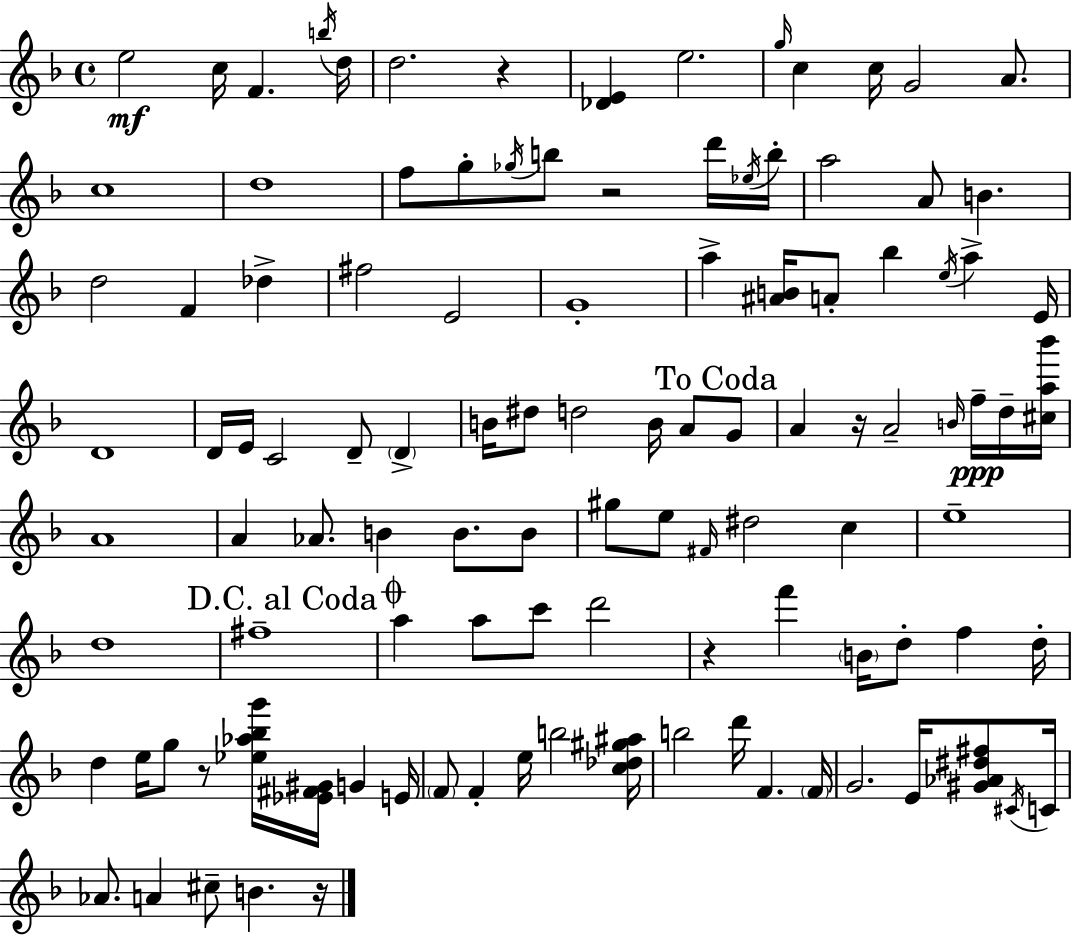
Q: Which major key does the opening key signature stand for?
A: F major